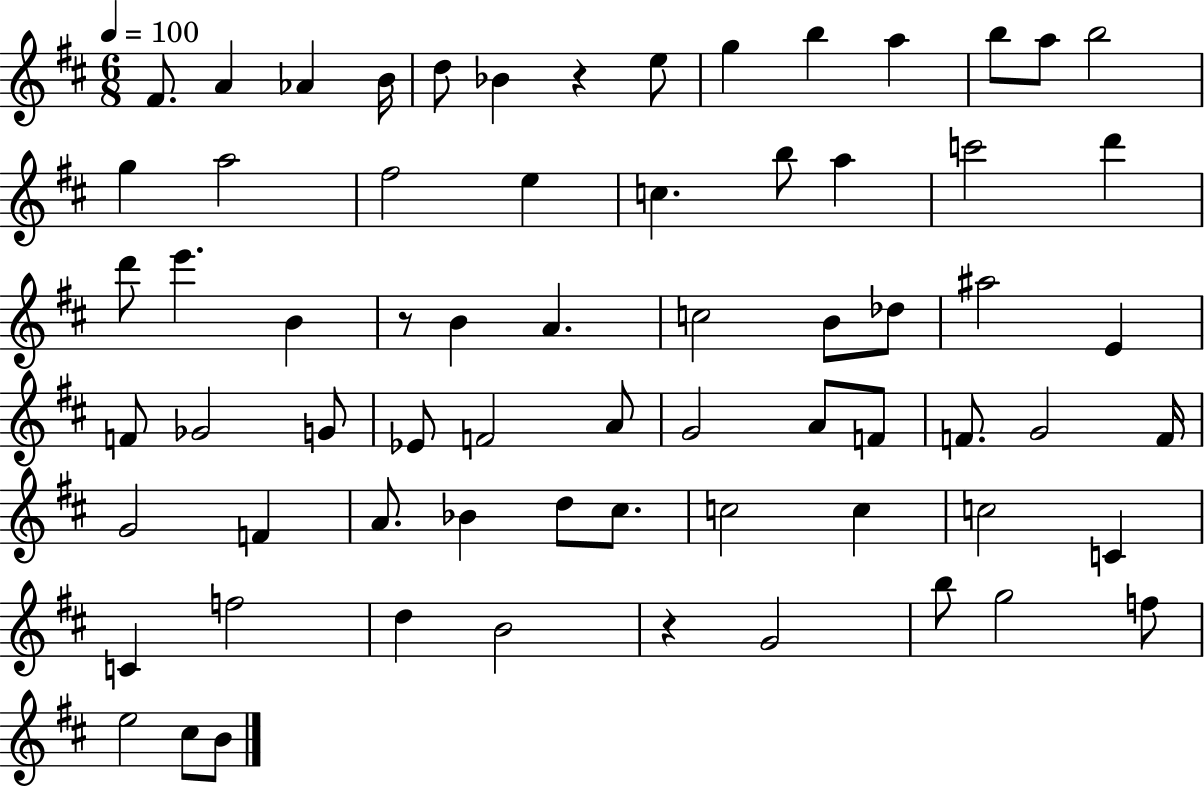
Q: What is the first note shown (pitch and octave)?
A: F#4